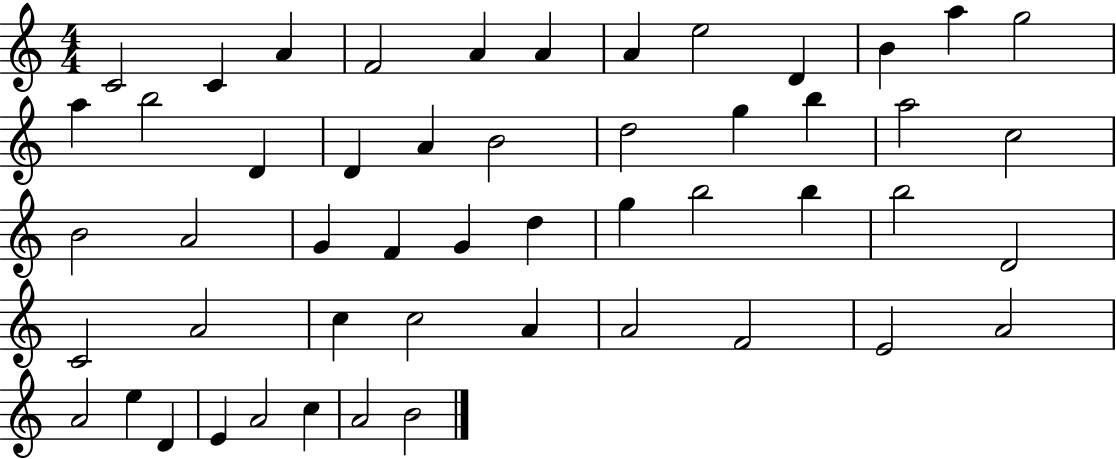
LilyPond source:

{
  \clef treble
  \numericTimeSignature
  \time 4/4
  \key c \major
  c'2 c'4 a'4 | f'2 a'4 a'4 | a'4 e''2 d'4 | b'4 a''4 g''2 | \break a''4 b''2 d'4 | d'4 a'4 b'2 | d''2 g''4 b''4 | a''2 c''2 | \break b'2 a'2 | g'4 f'4 g'4 d''4 | g''4 b''2 b''4 | b''2 d'2 | \break c'2 a'2 | c''4 c''2 a'4 | a'2 f'2 | e'2 a'2 | \break a'2 e''4 d'4 | e'4 a'2 c''4 | a'2 b'2 | \bar "|."
}